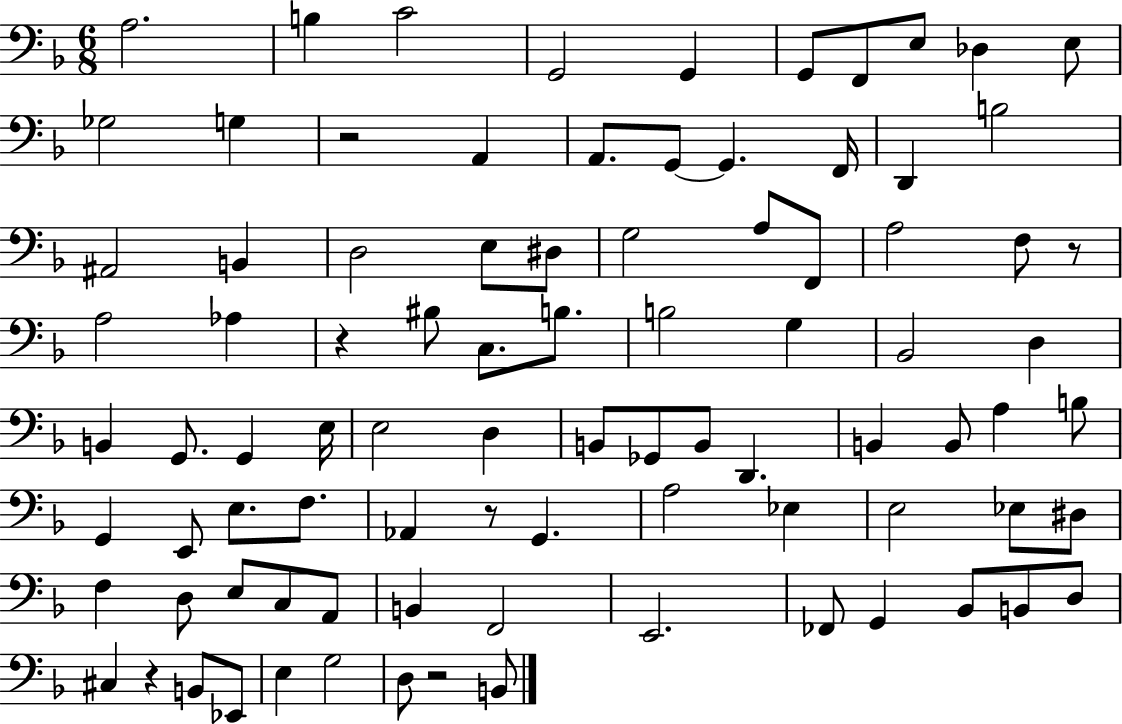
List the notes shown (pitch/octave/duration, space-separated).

A3/h. B3/q C4/h G2/h G2/q G2/e F2/e E3/e Db3/q E3/e Gb3/h G3/q R/h A2/q A2/e. G2/e G2/q. F2/s D2/q B3/h A#2/h B2/q D3/h E3/e D#3/e G3/h A3/e F2/e A3/h F3/e R/e A3/h Ab3/q R/q B#3/e C3/e. B3/e. B3/h G3/q Bb2/h D3/q B2/q G2/e. G2/q E3/s E3/h D3/q B2/e Gb2/e B2/e D2/q. B2/q B2/e A3/q B3/e G2/q E2/e E3/e. F3/e. Ab2/q R/e G2/q. A3/h Eb3/q E3/h Eb3/e D#3/e F3/q D3/e E3/e C3/e A2/e B2/q F2/h E2/h. Fb2/e G2/q Bb2/e B2/e D3/e C#3/q R/q B2/e Eb2/e E3/q G3/h D3/e R/h B2/e